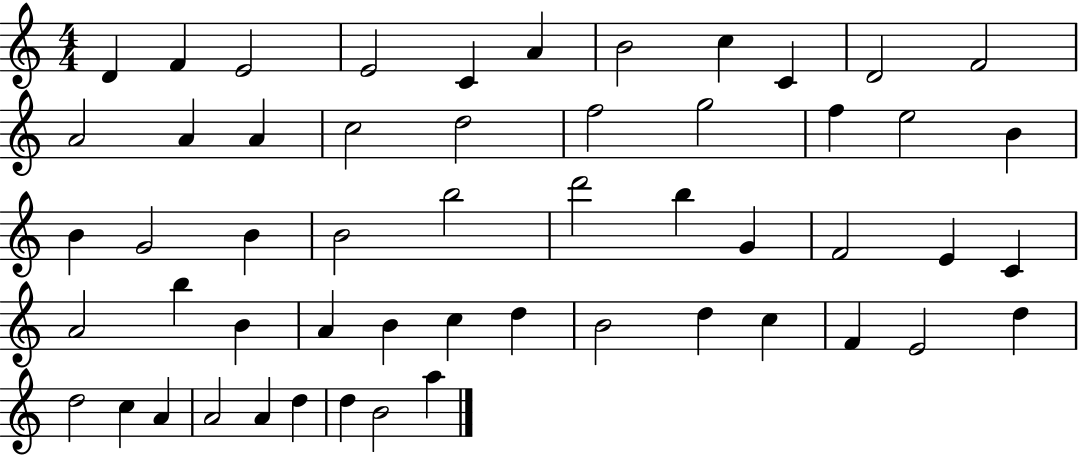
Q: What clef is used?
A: treble